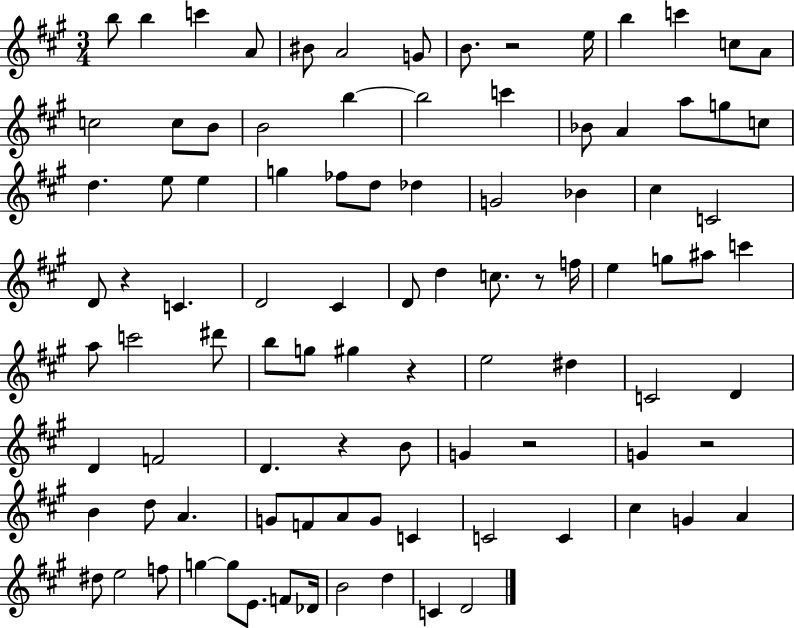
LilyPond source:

{
  \clef treble
  \numericTimeSignature
  \time 3/4
  \key a \major
  b''8 b''4 c'''4 a'8 | bis'8 a'2 g'8 | b'8. r2 e''16 | b''4 c'''4 c''8 a'8 | \break c''2 c''8 b'8 | b'2 b''4~ | b''2 c'''4 | bes'8 a'4 a''8 g''8 c''8 | \break d''4. e''8 e''4 | g''4 fes''8 d''8 des''4 | g'2 bes'4 | cis''4 c'2 | \break d'8 r4 c'4. | d'2 cis'4 | d'8 d''4 c''8. r8 f''16 | e''4 g''8 ais''8 c'''4 | \break a''8 c'''2 dis'''8 | b''8 g''8 gis''4 r4 | e''2 dis''4 | c'2 d'4 | \break d'4 f'2 | d'4. r4 b'8 | g'4 r2 | g'4 r2 | \break b'4 d''8 a'4. | g'8 f'8 a'8 g'8 c'4 | c'2 c'4 | cis''4 g'4 a'4 | \break dis''8 e''2 f''8 | g''4~ g''8 e'8. f'8 des'16 | b'2 d''4 | c'4 d'2 | \break \bar "|."
}